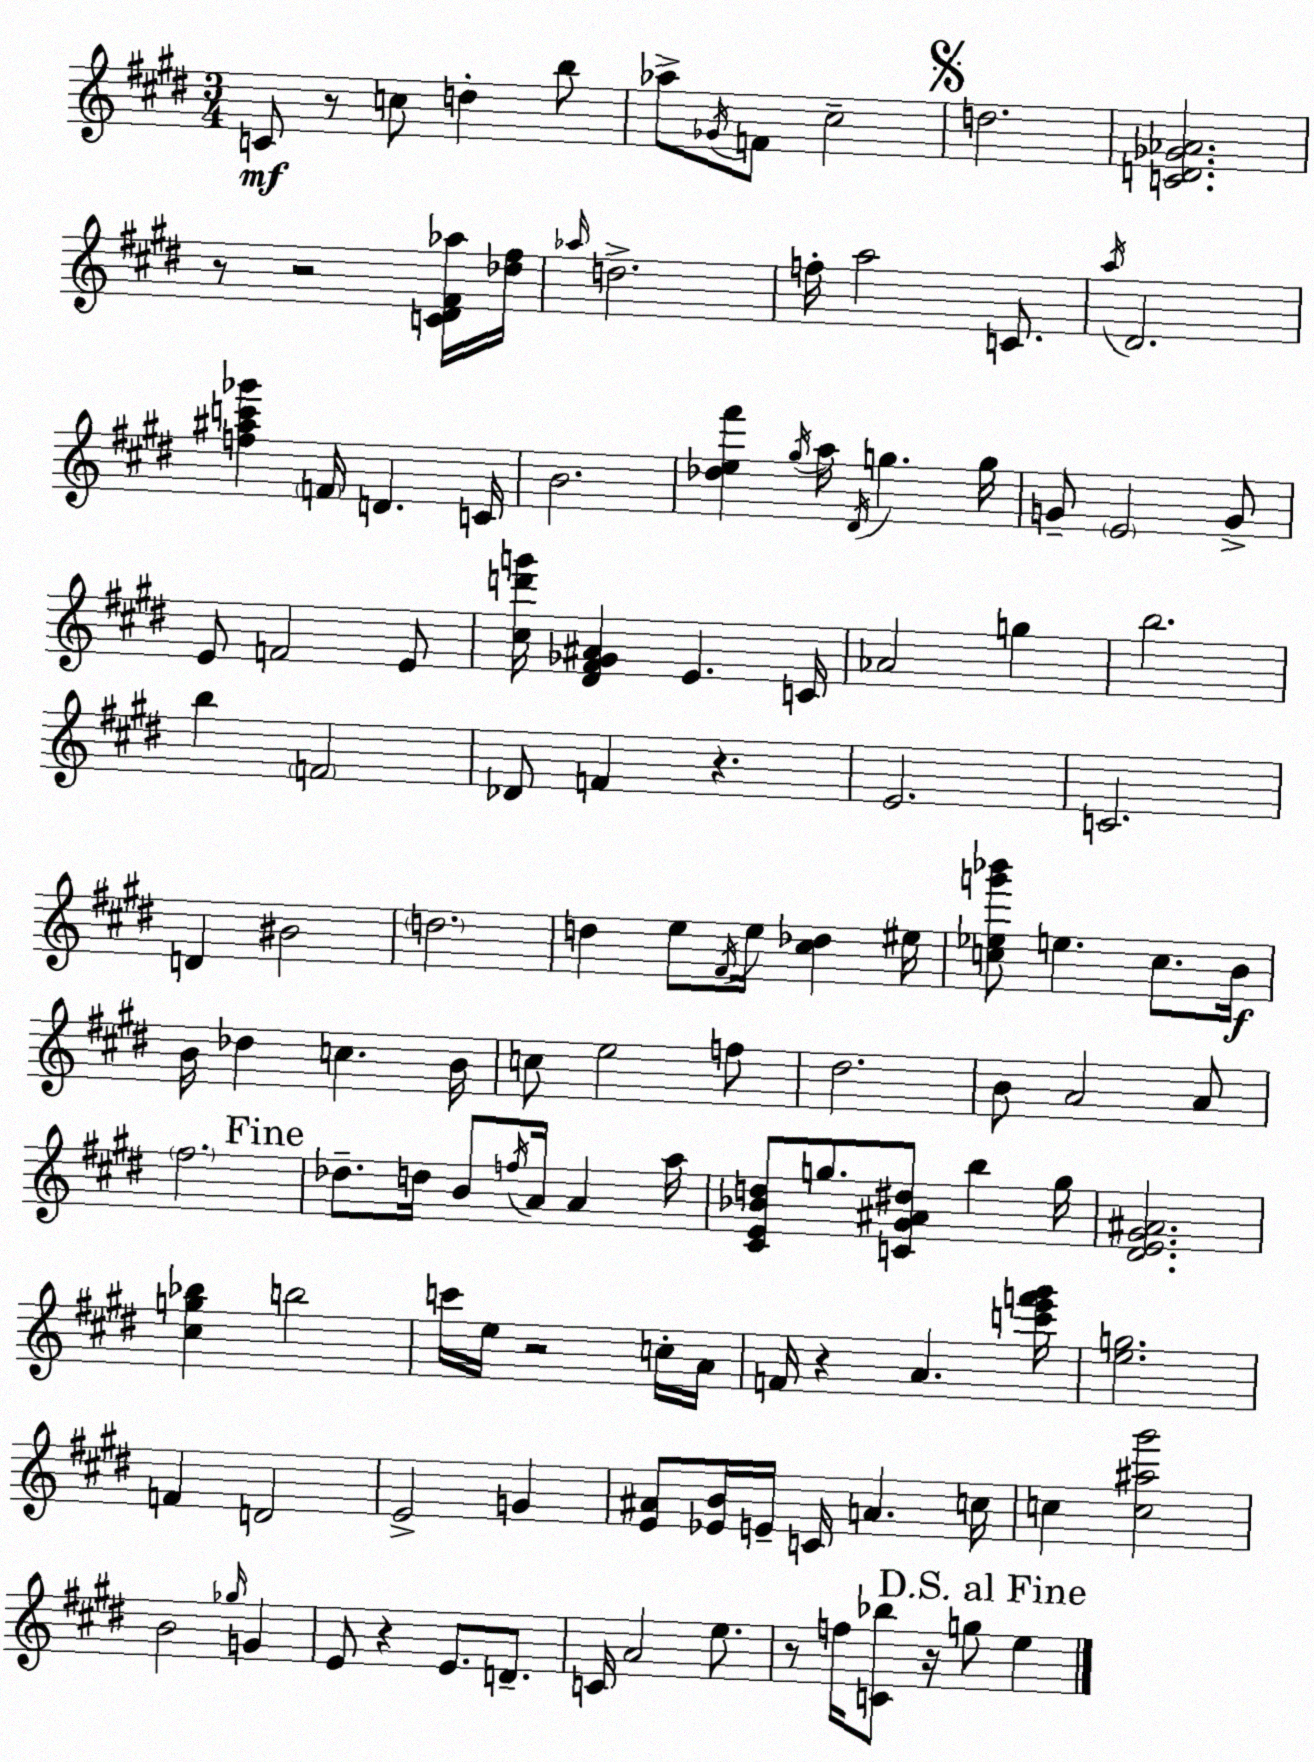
X:1
T:
M:3/4
L:1/8
K:E
!mf!=C z =c .=d2 b | !accent!_a {/_G/2} =F !tenuto!c4 !segno!| =d6 | [=C=D_G_A]6 |
z z4 [=CDF_a]/2 [_df]/2 | {_a/2} !accent!=d6 | .=f/2 a4 =C3/2 | {/a/2} D6 |
[=f^a=c'_g']2 =F/2 =D3 =C/2 | B6 | [_def']2 {/g/2} a/2 {/^D/2} =g3 =g/2 | !tenuto!=G E4 !accent!=G |
E =F4 E | [c=d'=g']/2 [^DF_G^A]2 E3 =C/2 | _A4 =g2 | b6 |
b2 =F4 | _D =F2 z3 | E6 | =C6 |
=D2 ^B4 | =d6 | =d2 e {/F/2} e/2 [c_d]2 ^e/2 | [=c_e=g'_b'] =e3 =c3/2 !f!=B/2 |
B/2 _d2 =c3 B/2 | =c e4 =f | d6 | B A4 A |
f6 "^Fine"| !tenuto!_d3/2 =d/2 B {/=f/2} A/2 A2 a/2 | [CE_B=d] =g3/2 [=C^G^A^d] =b2 =g/2 | [DEG^A]6 |
[c=g_b]2 =b4 | =c'/2 e/2 z4 .=c/2 A/2 | =F/2 z2 A3 [=c'e'=f'g']/2 | [e=g]6 |
=F2 =D4 | !accent!E4 =G2 | [E^A] [_EB]/2 !tenuto!=E/2 =C/2 =A3 =c/2 | =c2 [=c^ag']4 |
B4 {_g/2} =G2 | E z2 E3/2 !tenuto!=D3/2 | =C/2 A4 e3/2 | z =f/2 [=C_b] z/2 =g e2 "^D.S. al Fine"|]